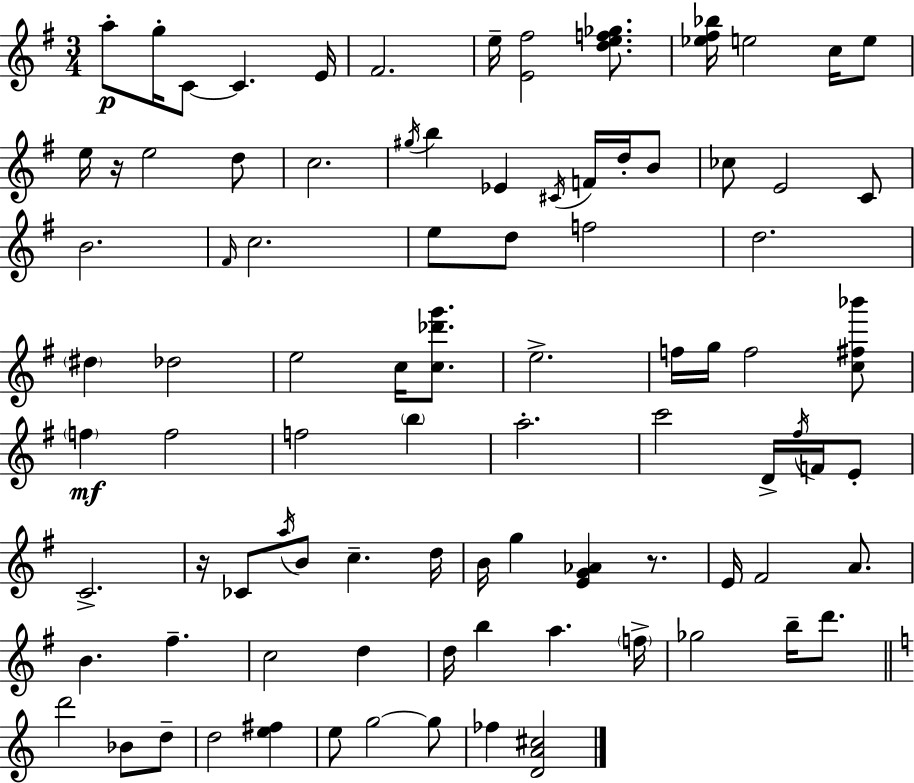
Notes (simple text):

A5/e G5/s C4/e C4/q. E4/s F#4/h. E5/s [E4,F#5]/h [D5,E5,F5,Gb5]/e. [Eb5,F#5,Bb5]/s E5/h C5/s E5/e E5/s R/s E5/h D5/e C5/h. {G#5/s} B5/q Eb4/q {C#4/s} F4/s D5/s B4/e Cb5/e E4/h C4/e B4/h. {F#4/s} C5/h. E5/e D5/e F5/h D5/h. D#5/q Db5/h E5/h C5/s [C5,Db6,G6]/e. E5/h. F5/s G5/s F5/h [C5,F#5,Bb6]/e F5/q F5/h F5/h B5/q A5/h. C6/h D4/s {F#5/s} F4/s E4/e C4/h. R/s Cb4/e {A5/s} B4/e C5/q. D5/s B4/s G5/q [E4,G4,Ab4]/q R/e. E4/s F#4/h A4/e. B4/q. F#5/q. C5/h D5/q D5/s B5/q A5/q. F5/s Gb5/h B5/s D6/e. D6/h Bb4/e D5/e D5/h [E5,F#5]/q E5/e G5/h G5/e Fb5/q [D4,A4,C#5]/h